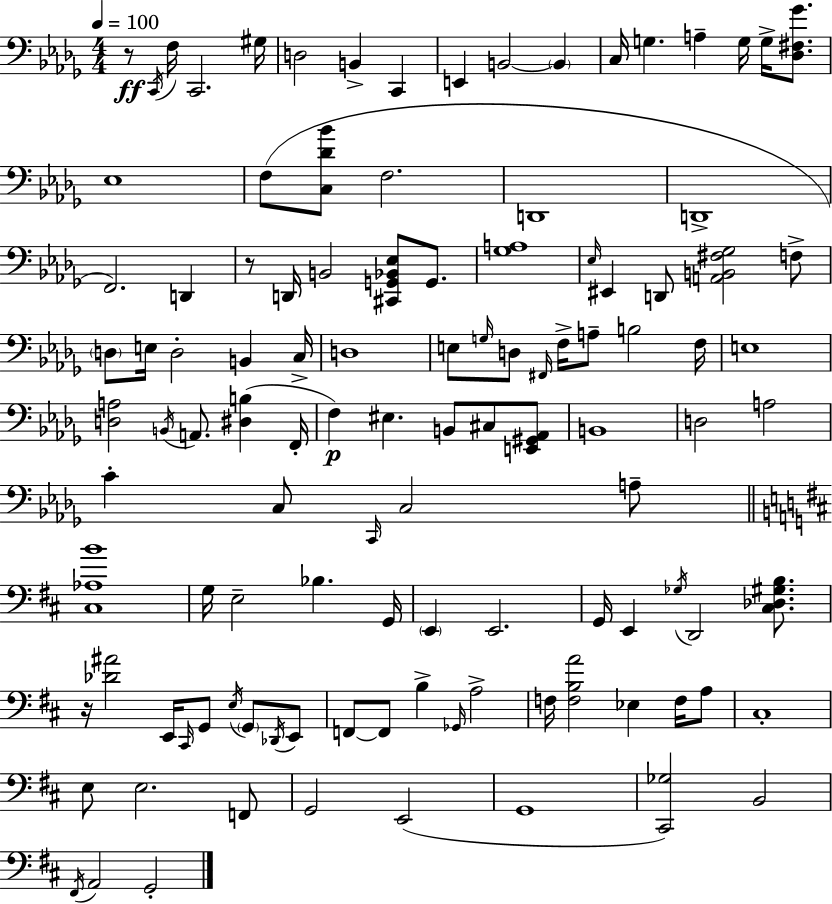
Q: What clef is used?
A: bass